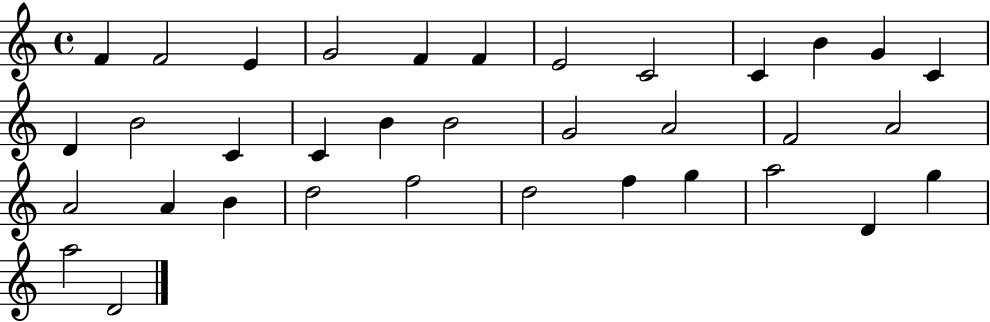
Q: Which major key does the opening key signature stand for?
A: C major